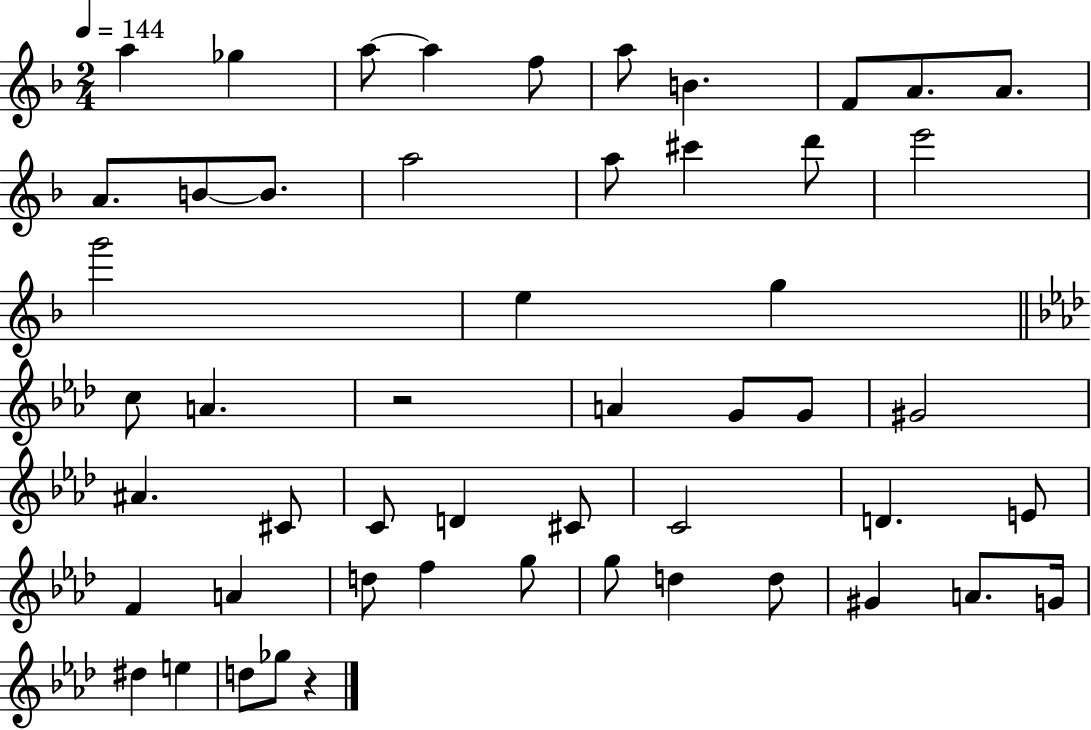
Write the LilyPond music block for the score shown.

{
  \clef treble
  \numericTimeSignature
  \time 2/4
  \key f \major
  \tempo 4 = 144
  a''4 ges''4 | a''8~ a''4 f''8 | a''8 b'4. | f'8 a'8. a'8. | \break a'8. b'8~ b'8. | a''2 | a''8 cis'''4 d'''8 | e'''2 | \break g'''2 | e''4 g''4 | \bar "||" \break \key f \minor c''8 a'4. | r2 | a'4 g'8 g'8 | gis'2 | \break ais'4. cis'8 | c'8 d'4 cis'8 | c'2 | d'4. e'8 | \break f'4 a'4 | d''8 f''4 g''8 | g''8 d''4 d''8 | gis'4 a'8. g'16 | \break dis''4 e''4 | d''8 ges''8 r4 | \bar "|."
}